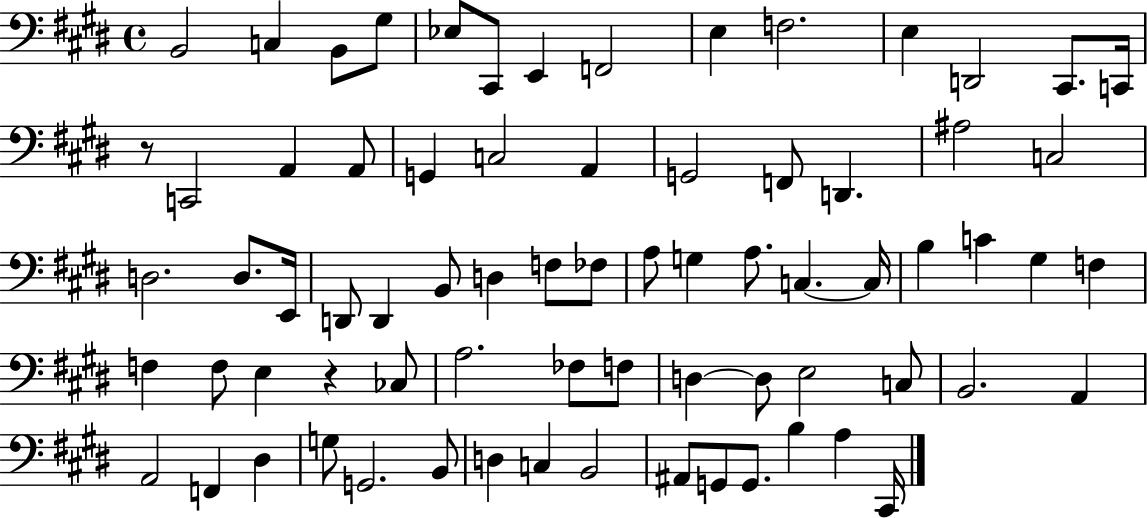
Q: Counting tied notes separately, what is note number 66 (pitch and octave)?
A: A#2